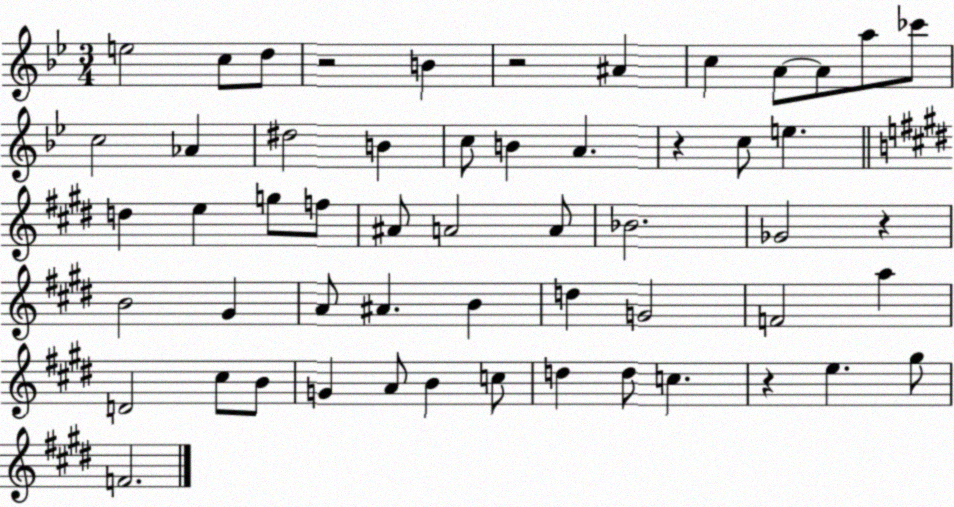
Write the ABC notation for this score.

X:1
T:
M:3/4
L:1/8
K:Bb
=e4 c d | z4 =B2 | z4 ^A2 | c2 A- A a _c' |
c4 _A2 | ^d4 =B2 | c =B2 A3 | z2 c =e3 ||
K:E
=d2 e2 =g =f | ^A =A4 =A | _B6 | _G4 z2 |
B4 G2 | A ^A3 B2 | =d2 =G4 | =F4 a2 |
=D4 c B | =G2 A B2 =c | =d2 =d =c3 | z2 e3 g |
=F6 |]